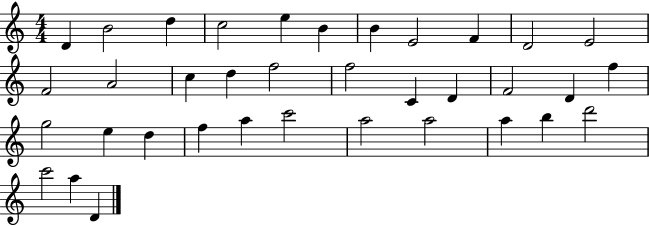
D4/q B4/h D5/q C5/h E5/q B4/q B4/q E4/h F4/q D4/h E4/h F4/h A4/h C5/q D5/q F5/h F5/h C4/q D4/q F4/h D4/q F5/q G5/h E5/q D5/q F5/q A5/q C6/h A5/h A5/h A5/q B5/q D6/h C6/h A5/q D4/q